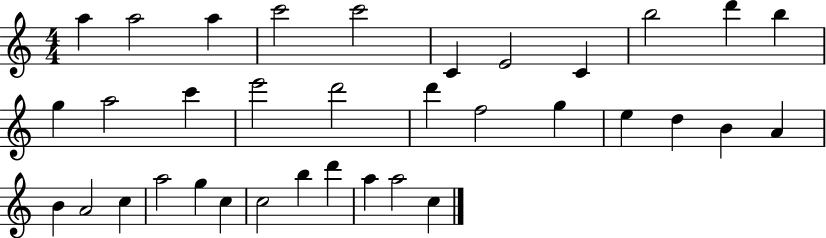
X:1
T:
M:4/4
L:1/8
K:C
a2 a4 a2 | c'4 c'4 | C2 E4 C2 | b4 d'2 b2 |
g2 a4 c'2 | e'4 d'4 | d'2 f4 g2 | e2 d2 B2 A2 |
B2 A4 c2 | a4 g2 c2 | c4 b2 d'2 | a2 a4 c2 |]